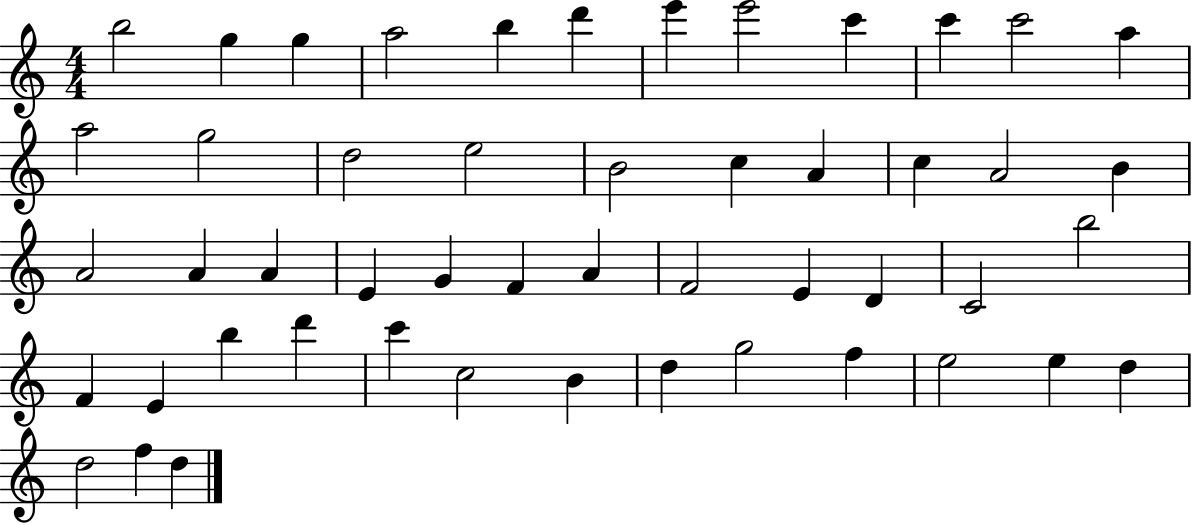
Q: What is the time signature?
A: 4/4